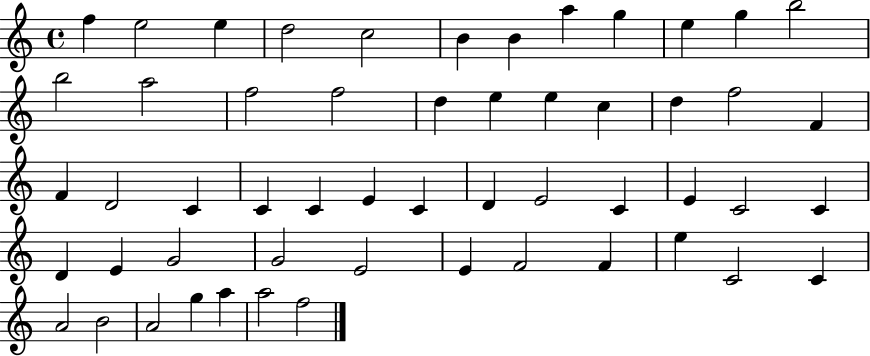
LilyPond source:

{
  \clef treble
  \time 4/4
  \defaultTimeSignature
  \key c \major
  f''4 e''2 e''4 | d''2 c''2 | b'4 b'4 a''4 g''4 | e''4 g''4 b''2 | \break b''2 a''2 | f''2 f''2 | d''4 e''4 e''4 c''4 | d''4 f''2 f'4 | \break f'4 d'2 c'4 | c'4 c'4 e'4 c'4 | d'4 e'2 c'4 | e'4 c'2 c'4 | \break d'4 e'4 g'2 | g'2 e'2 | e'4 f'2 f'4 | e''4 c'2 c'4 | \break a'2 b'2 | a'2 g''4 a''4 | a''2 f''2 | \bar "|."
}